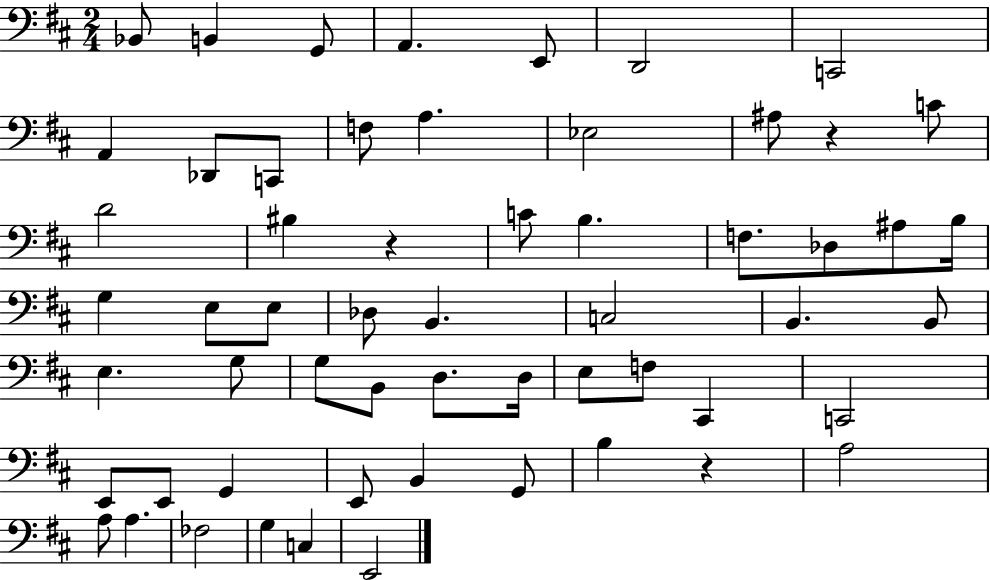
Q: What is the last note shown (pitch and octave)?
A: E2